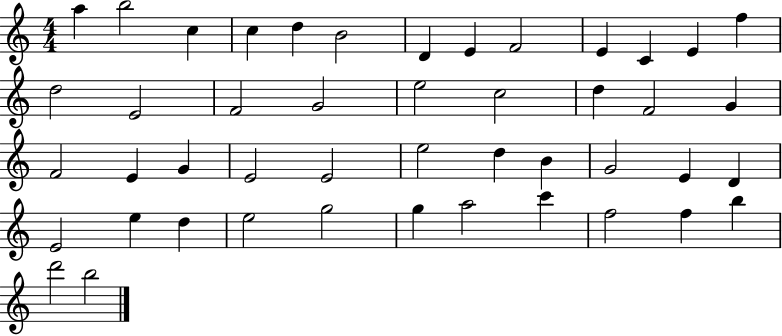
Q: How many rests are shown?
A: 0